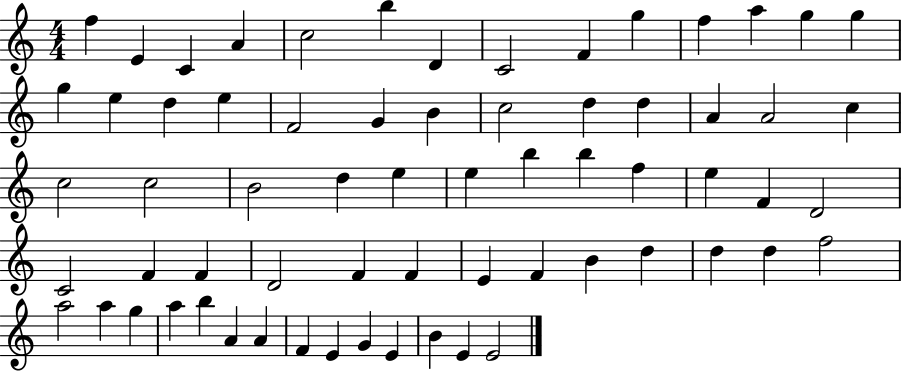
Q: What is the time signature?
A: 4/4